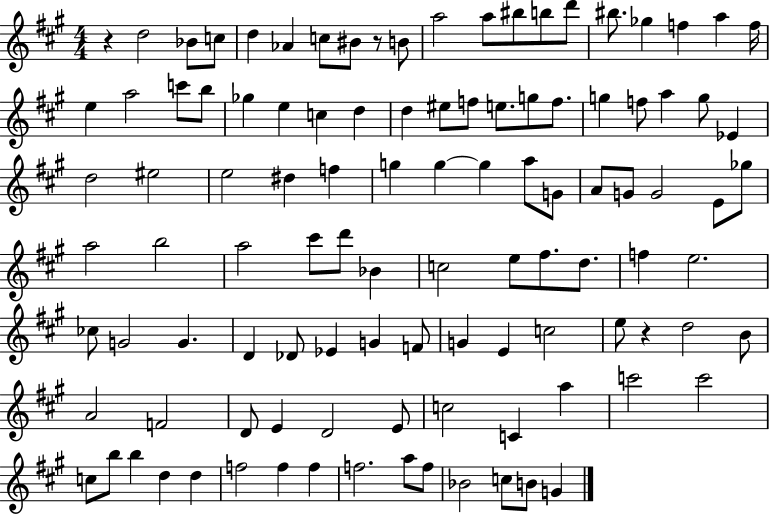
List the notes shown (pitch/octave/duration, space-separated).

R/q D5/h Bb4/e C5/e D5/q Ab4/q C5/e B#4/e R/e B4/e A5/h A5/e B#5/e B5/e D6/e B#5/e. Gb5/q F5/q A5/q F5/s E5/q A5/h C6/e B5/e Gb5/q E5/q C5/q D5/q D5/q E#5/e F5/e E5/e. G5/e F5/e. G5/q F5/e A5/q G5/e Eb4/q D5/h E#5/h E5/h D#5/q F5/q G5/q G5/q G5/q A5/e G4/e A4/e G4/e G4/h E4/e Gb5/e A5/h B5/h A5/h C#6/e D6/e Bb4/q C5/h E5/e F#5/e. D5/e. F5/q E5/h. Cb5/e G4/h G4/q. D4/q Db4/e Eb4/q G4/q F4/e G4/q E4/q C5/h E5/e R/q D5/h B4/e A4/h F4/h D4/e E4/q D4/h E4/e C5/h C4/q A5/q C6/h C6/h C5/e B5/e B5/q D5/q D5/q F5/h F5/q F5/q F5/h. A5/e F5/e Bb4/h C5/e B4/e G4/q